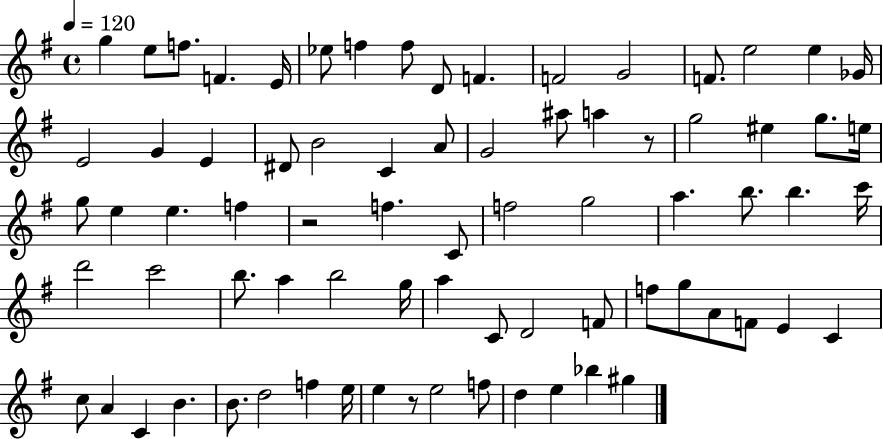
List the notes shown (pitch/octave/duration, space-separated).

G5/q E5/e F5/e. F4/q. E4/s Eb5/e F5/q F5/e D4/e F4/q. F4/h G4/h F4/e. E5/h E5/q Gb4/s E4/h G4/q E4/q D#4/e B4/h C4/q A4/e G4/h A#5/e A5/q R/e G5/h E#5/q G5/e. E5/s G5/e E5/q E5/q. F5/q R/h F5/q. C4/e F5/h G5/h A5/q. B5/e. B5/q. C6/s D6/h C6/h B5/e. A5/q B5/h G5/s A5/q C4/e D4/h F4/e F5/e G5/e A4/e F4/e E4/q C4/q C5/e A4/q C4/q B4/q. B4/e. D5/h F5/q E5/s E5/q R/e E5/h F5/e D5/q E5/q Bb5/q G#5/q